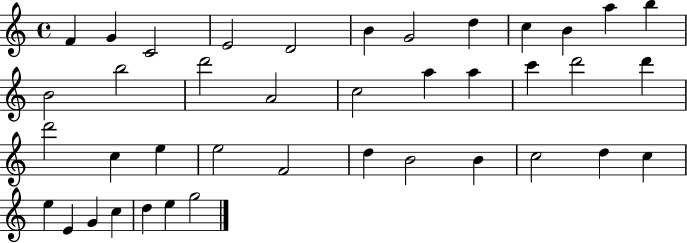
X:1
T:
M:C
L:1/8
K:C
F2 G2 C4 | E4 D4 | B2 G4 d2 | c2 B2 a2 b2 |
B4 b4 | d'4 A4 | c4 a2 a2 | c'2 d'4 d'2 |
d'4 c2 e2 | e4 F4 | d2 B4 B2 | c4 d2 c2 |
e2 E2 G2 c2 | d2 e2 g4 |]